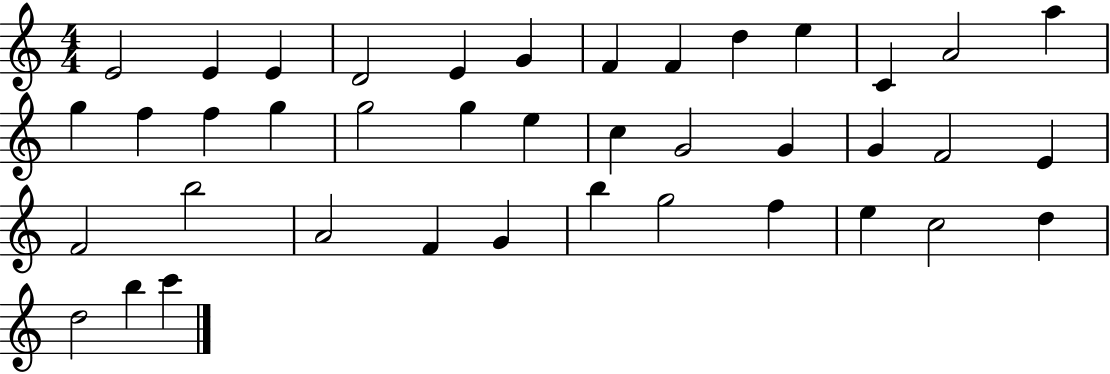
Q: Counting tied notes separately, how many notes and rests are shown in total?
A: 40